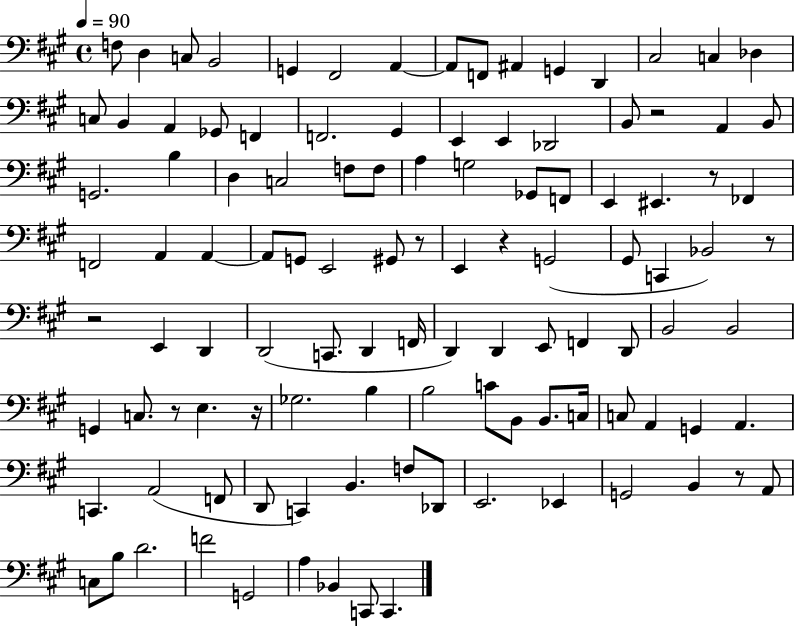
{
  \clef bass
  \time 4/4
  \defaultTimeSignature
  \key a \major
  \tempo 4 = 90
  f8 d4 c8 b,2 | g,4 fis,2 a,4~ | a,8 f,8 ais,4 g,4 d,4 | cis2 c4 des4 | \break c8 b,4 a,4 ges,8 f,4 | f,2. gis,4 | e,4 e,4 des,2 | b,8 r2 a,4 b,8 | \break g,2. b4 | d4 c2 f8 f8 | a4 g2 ges,8 f,8 | e,4 eis,4. r8 fes,4 | \break f,2 a,4 a,4~ | a,8 g,8 e,2 gis,8 r8 | e,4 r4 g,2( | gis,8 c,4 bes,2) r8 | \break r2 e,4 d,4 | d,2( c,8. d,4 f,16 | d,4) d,4 e,8 f,4 d,8 | b,2 b,2 | \break g,4 c8. r8 e4. r16 | ges2. b4 | b2 c'8 b,8 b,8. c16 | c8 a,4 g,4 a,4. | \break c,4. a,2( f,8 | d,8 c,4) b,4. f8 des,8 | e,2. ees,4 | g,2 b,4 r8 a,8 | \break c8 b8 d'2. | f'2 g,2 | a4 bes,4 c,8 c,4. | \bar "|."
}